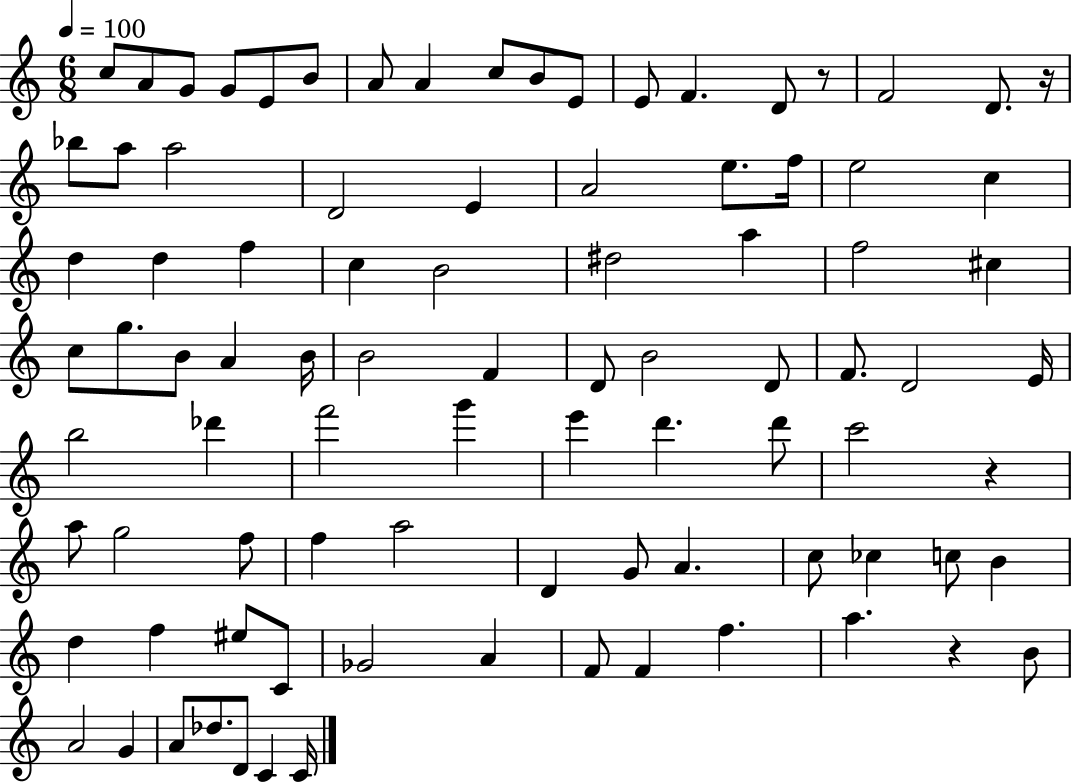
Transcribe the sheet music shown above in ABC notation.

X:1
T:
M:6/8
L:1/8
Q:1/4=100
K:C
c A G G E B | A A2 c B E | E F3 D z | F4 D3/2 z/2 |
_b a a4 | D4 E2 | A4 e3/2 f/2 | e4 c2 |
d2 d2 f2 | c2 B4 | ^d4 a2 | f4 ^c2 |
c g3/2 B A2 B/2 | B4 F2 | D B4 D | F3/2 D4 E/2 |
b4 _d'2 | f'4 g'2 | e'2 d'3 d' | c'4 z2 |
a g4 f | f2 a4 | D2 G A3 | c _c2 =c B2 |
d2 f2 ^e C | _G4 A2 | F F2 f3 | a3 z2 B |
A4 G2 | A _d3/2 =D C2 C/2 |]